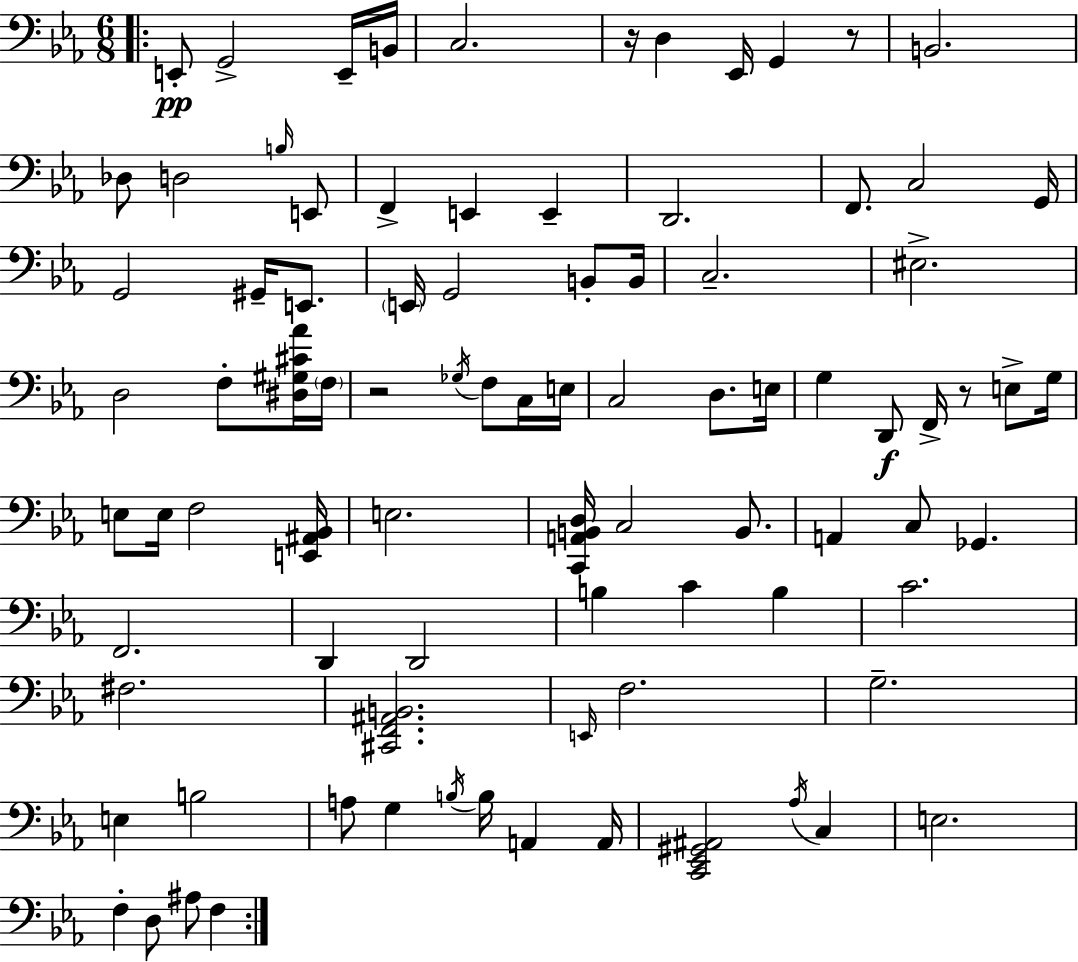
E2/e G2/h E2/s B2/s C3/h. R/s D3/q Eb2/s G2/q R/e B2/h. Db3/e D3/h {B3/s} E2/e F2/q E2/q E2/q D2/h. F2/e. C3/h G2/s G2/h G#2/s E2/e. E2/s G2/h B2/e B2/s C3/h. E#3/h. D3/h F3/e [D#3,G#3,C#4,Ab4]/s F3/s R/h {Gb3/s} F3/e C3/s E3/s C3/h D3/e. E3/s G3/q D2/e F2/s R/e E3/e G3/s E3/e E3/s F3/h [E2,A#2,Bb2]/s E3/h. [C2,A2,B2,D3]/s C3/h B2/e. A2/q C3/e Gb2/q. F2/h. D2/q D2/h B3/q C4/q B3/q C4/h. F#3/h. [C#2,F2,A#2,B2]/h. {E2/s} F3/h. G3/h. E3/q B3/h A3/e G3/q {B3/s} B3/s A2/q A2/s [C2,Eb2,G#2,A#2]/h {Ab3/s} C3/q E3/h. F3/q D3/e A#3/e F3/q